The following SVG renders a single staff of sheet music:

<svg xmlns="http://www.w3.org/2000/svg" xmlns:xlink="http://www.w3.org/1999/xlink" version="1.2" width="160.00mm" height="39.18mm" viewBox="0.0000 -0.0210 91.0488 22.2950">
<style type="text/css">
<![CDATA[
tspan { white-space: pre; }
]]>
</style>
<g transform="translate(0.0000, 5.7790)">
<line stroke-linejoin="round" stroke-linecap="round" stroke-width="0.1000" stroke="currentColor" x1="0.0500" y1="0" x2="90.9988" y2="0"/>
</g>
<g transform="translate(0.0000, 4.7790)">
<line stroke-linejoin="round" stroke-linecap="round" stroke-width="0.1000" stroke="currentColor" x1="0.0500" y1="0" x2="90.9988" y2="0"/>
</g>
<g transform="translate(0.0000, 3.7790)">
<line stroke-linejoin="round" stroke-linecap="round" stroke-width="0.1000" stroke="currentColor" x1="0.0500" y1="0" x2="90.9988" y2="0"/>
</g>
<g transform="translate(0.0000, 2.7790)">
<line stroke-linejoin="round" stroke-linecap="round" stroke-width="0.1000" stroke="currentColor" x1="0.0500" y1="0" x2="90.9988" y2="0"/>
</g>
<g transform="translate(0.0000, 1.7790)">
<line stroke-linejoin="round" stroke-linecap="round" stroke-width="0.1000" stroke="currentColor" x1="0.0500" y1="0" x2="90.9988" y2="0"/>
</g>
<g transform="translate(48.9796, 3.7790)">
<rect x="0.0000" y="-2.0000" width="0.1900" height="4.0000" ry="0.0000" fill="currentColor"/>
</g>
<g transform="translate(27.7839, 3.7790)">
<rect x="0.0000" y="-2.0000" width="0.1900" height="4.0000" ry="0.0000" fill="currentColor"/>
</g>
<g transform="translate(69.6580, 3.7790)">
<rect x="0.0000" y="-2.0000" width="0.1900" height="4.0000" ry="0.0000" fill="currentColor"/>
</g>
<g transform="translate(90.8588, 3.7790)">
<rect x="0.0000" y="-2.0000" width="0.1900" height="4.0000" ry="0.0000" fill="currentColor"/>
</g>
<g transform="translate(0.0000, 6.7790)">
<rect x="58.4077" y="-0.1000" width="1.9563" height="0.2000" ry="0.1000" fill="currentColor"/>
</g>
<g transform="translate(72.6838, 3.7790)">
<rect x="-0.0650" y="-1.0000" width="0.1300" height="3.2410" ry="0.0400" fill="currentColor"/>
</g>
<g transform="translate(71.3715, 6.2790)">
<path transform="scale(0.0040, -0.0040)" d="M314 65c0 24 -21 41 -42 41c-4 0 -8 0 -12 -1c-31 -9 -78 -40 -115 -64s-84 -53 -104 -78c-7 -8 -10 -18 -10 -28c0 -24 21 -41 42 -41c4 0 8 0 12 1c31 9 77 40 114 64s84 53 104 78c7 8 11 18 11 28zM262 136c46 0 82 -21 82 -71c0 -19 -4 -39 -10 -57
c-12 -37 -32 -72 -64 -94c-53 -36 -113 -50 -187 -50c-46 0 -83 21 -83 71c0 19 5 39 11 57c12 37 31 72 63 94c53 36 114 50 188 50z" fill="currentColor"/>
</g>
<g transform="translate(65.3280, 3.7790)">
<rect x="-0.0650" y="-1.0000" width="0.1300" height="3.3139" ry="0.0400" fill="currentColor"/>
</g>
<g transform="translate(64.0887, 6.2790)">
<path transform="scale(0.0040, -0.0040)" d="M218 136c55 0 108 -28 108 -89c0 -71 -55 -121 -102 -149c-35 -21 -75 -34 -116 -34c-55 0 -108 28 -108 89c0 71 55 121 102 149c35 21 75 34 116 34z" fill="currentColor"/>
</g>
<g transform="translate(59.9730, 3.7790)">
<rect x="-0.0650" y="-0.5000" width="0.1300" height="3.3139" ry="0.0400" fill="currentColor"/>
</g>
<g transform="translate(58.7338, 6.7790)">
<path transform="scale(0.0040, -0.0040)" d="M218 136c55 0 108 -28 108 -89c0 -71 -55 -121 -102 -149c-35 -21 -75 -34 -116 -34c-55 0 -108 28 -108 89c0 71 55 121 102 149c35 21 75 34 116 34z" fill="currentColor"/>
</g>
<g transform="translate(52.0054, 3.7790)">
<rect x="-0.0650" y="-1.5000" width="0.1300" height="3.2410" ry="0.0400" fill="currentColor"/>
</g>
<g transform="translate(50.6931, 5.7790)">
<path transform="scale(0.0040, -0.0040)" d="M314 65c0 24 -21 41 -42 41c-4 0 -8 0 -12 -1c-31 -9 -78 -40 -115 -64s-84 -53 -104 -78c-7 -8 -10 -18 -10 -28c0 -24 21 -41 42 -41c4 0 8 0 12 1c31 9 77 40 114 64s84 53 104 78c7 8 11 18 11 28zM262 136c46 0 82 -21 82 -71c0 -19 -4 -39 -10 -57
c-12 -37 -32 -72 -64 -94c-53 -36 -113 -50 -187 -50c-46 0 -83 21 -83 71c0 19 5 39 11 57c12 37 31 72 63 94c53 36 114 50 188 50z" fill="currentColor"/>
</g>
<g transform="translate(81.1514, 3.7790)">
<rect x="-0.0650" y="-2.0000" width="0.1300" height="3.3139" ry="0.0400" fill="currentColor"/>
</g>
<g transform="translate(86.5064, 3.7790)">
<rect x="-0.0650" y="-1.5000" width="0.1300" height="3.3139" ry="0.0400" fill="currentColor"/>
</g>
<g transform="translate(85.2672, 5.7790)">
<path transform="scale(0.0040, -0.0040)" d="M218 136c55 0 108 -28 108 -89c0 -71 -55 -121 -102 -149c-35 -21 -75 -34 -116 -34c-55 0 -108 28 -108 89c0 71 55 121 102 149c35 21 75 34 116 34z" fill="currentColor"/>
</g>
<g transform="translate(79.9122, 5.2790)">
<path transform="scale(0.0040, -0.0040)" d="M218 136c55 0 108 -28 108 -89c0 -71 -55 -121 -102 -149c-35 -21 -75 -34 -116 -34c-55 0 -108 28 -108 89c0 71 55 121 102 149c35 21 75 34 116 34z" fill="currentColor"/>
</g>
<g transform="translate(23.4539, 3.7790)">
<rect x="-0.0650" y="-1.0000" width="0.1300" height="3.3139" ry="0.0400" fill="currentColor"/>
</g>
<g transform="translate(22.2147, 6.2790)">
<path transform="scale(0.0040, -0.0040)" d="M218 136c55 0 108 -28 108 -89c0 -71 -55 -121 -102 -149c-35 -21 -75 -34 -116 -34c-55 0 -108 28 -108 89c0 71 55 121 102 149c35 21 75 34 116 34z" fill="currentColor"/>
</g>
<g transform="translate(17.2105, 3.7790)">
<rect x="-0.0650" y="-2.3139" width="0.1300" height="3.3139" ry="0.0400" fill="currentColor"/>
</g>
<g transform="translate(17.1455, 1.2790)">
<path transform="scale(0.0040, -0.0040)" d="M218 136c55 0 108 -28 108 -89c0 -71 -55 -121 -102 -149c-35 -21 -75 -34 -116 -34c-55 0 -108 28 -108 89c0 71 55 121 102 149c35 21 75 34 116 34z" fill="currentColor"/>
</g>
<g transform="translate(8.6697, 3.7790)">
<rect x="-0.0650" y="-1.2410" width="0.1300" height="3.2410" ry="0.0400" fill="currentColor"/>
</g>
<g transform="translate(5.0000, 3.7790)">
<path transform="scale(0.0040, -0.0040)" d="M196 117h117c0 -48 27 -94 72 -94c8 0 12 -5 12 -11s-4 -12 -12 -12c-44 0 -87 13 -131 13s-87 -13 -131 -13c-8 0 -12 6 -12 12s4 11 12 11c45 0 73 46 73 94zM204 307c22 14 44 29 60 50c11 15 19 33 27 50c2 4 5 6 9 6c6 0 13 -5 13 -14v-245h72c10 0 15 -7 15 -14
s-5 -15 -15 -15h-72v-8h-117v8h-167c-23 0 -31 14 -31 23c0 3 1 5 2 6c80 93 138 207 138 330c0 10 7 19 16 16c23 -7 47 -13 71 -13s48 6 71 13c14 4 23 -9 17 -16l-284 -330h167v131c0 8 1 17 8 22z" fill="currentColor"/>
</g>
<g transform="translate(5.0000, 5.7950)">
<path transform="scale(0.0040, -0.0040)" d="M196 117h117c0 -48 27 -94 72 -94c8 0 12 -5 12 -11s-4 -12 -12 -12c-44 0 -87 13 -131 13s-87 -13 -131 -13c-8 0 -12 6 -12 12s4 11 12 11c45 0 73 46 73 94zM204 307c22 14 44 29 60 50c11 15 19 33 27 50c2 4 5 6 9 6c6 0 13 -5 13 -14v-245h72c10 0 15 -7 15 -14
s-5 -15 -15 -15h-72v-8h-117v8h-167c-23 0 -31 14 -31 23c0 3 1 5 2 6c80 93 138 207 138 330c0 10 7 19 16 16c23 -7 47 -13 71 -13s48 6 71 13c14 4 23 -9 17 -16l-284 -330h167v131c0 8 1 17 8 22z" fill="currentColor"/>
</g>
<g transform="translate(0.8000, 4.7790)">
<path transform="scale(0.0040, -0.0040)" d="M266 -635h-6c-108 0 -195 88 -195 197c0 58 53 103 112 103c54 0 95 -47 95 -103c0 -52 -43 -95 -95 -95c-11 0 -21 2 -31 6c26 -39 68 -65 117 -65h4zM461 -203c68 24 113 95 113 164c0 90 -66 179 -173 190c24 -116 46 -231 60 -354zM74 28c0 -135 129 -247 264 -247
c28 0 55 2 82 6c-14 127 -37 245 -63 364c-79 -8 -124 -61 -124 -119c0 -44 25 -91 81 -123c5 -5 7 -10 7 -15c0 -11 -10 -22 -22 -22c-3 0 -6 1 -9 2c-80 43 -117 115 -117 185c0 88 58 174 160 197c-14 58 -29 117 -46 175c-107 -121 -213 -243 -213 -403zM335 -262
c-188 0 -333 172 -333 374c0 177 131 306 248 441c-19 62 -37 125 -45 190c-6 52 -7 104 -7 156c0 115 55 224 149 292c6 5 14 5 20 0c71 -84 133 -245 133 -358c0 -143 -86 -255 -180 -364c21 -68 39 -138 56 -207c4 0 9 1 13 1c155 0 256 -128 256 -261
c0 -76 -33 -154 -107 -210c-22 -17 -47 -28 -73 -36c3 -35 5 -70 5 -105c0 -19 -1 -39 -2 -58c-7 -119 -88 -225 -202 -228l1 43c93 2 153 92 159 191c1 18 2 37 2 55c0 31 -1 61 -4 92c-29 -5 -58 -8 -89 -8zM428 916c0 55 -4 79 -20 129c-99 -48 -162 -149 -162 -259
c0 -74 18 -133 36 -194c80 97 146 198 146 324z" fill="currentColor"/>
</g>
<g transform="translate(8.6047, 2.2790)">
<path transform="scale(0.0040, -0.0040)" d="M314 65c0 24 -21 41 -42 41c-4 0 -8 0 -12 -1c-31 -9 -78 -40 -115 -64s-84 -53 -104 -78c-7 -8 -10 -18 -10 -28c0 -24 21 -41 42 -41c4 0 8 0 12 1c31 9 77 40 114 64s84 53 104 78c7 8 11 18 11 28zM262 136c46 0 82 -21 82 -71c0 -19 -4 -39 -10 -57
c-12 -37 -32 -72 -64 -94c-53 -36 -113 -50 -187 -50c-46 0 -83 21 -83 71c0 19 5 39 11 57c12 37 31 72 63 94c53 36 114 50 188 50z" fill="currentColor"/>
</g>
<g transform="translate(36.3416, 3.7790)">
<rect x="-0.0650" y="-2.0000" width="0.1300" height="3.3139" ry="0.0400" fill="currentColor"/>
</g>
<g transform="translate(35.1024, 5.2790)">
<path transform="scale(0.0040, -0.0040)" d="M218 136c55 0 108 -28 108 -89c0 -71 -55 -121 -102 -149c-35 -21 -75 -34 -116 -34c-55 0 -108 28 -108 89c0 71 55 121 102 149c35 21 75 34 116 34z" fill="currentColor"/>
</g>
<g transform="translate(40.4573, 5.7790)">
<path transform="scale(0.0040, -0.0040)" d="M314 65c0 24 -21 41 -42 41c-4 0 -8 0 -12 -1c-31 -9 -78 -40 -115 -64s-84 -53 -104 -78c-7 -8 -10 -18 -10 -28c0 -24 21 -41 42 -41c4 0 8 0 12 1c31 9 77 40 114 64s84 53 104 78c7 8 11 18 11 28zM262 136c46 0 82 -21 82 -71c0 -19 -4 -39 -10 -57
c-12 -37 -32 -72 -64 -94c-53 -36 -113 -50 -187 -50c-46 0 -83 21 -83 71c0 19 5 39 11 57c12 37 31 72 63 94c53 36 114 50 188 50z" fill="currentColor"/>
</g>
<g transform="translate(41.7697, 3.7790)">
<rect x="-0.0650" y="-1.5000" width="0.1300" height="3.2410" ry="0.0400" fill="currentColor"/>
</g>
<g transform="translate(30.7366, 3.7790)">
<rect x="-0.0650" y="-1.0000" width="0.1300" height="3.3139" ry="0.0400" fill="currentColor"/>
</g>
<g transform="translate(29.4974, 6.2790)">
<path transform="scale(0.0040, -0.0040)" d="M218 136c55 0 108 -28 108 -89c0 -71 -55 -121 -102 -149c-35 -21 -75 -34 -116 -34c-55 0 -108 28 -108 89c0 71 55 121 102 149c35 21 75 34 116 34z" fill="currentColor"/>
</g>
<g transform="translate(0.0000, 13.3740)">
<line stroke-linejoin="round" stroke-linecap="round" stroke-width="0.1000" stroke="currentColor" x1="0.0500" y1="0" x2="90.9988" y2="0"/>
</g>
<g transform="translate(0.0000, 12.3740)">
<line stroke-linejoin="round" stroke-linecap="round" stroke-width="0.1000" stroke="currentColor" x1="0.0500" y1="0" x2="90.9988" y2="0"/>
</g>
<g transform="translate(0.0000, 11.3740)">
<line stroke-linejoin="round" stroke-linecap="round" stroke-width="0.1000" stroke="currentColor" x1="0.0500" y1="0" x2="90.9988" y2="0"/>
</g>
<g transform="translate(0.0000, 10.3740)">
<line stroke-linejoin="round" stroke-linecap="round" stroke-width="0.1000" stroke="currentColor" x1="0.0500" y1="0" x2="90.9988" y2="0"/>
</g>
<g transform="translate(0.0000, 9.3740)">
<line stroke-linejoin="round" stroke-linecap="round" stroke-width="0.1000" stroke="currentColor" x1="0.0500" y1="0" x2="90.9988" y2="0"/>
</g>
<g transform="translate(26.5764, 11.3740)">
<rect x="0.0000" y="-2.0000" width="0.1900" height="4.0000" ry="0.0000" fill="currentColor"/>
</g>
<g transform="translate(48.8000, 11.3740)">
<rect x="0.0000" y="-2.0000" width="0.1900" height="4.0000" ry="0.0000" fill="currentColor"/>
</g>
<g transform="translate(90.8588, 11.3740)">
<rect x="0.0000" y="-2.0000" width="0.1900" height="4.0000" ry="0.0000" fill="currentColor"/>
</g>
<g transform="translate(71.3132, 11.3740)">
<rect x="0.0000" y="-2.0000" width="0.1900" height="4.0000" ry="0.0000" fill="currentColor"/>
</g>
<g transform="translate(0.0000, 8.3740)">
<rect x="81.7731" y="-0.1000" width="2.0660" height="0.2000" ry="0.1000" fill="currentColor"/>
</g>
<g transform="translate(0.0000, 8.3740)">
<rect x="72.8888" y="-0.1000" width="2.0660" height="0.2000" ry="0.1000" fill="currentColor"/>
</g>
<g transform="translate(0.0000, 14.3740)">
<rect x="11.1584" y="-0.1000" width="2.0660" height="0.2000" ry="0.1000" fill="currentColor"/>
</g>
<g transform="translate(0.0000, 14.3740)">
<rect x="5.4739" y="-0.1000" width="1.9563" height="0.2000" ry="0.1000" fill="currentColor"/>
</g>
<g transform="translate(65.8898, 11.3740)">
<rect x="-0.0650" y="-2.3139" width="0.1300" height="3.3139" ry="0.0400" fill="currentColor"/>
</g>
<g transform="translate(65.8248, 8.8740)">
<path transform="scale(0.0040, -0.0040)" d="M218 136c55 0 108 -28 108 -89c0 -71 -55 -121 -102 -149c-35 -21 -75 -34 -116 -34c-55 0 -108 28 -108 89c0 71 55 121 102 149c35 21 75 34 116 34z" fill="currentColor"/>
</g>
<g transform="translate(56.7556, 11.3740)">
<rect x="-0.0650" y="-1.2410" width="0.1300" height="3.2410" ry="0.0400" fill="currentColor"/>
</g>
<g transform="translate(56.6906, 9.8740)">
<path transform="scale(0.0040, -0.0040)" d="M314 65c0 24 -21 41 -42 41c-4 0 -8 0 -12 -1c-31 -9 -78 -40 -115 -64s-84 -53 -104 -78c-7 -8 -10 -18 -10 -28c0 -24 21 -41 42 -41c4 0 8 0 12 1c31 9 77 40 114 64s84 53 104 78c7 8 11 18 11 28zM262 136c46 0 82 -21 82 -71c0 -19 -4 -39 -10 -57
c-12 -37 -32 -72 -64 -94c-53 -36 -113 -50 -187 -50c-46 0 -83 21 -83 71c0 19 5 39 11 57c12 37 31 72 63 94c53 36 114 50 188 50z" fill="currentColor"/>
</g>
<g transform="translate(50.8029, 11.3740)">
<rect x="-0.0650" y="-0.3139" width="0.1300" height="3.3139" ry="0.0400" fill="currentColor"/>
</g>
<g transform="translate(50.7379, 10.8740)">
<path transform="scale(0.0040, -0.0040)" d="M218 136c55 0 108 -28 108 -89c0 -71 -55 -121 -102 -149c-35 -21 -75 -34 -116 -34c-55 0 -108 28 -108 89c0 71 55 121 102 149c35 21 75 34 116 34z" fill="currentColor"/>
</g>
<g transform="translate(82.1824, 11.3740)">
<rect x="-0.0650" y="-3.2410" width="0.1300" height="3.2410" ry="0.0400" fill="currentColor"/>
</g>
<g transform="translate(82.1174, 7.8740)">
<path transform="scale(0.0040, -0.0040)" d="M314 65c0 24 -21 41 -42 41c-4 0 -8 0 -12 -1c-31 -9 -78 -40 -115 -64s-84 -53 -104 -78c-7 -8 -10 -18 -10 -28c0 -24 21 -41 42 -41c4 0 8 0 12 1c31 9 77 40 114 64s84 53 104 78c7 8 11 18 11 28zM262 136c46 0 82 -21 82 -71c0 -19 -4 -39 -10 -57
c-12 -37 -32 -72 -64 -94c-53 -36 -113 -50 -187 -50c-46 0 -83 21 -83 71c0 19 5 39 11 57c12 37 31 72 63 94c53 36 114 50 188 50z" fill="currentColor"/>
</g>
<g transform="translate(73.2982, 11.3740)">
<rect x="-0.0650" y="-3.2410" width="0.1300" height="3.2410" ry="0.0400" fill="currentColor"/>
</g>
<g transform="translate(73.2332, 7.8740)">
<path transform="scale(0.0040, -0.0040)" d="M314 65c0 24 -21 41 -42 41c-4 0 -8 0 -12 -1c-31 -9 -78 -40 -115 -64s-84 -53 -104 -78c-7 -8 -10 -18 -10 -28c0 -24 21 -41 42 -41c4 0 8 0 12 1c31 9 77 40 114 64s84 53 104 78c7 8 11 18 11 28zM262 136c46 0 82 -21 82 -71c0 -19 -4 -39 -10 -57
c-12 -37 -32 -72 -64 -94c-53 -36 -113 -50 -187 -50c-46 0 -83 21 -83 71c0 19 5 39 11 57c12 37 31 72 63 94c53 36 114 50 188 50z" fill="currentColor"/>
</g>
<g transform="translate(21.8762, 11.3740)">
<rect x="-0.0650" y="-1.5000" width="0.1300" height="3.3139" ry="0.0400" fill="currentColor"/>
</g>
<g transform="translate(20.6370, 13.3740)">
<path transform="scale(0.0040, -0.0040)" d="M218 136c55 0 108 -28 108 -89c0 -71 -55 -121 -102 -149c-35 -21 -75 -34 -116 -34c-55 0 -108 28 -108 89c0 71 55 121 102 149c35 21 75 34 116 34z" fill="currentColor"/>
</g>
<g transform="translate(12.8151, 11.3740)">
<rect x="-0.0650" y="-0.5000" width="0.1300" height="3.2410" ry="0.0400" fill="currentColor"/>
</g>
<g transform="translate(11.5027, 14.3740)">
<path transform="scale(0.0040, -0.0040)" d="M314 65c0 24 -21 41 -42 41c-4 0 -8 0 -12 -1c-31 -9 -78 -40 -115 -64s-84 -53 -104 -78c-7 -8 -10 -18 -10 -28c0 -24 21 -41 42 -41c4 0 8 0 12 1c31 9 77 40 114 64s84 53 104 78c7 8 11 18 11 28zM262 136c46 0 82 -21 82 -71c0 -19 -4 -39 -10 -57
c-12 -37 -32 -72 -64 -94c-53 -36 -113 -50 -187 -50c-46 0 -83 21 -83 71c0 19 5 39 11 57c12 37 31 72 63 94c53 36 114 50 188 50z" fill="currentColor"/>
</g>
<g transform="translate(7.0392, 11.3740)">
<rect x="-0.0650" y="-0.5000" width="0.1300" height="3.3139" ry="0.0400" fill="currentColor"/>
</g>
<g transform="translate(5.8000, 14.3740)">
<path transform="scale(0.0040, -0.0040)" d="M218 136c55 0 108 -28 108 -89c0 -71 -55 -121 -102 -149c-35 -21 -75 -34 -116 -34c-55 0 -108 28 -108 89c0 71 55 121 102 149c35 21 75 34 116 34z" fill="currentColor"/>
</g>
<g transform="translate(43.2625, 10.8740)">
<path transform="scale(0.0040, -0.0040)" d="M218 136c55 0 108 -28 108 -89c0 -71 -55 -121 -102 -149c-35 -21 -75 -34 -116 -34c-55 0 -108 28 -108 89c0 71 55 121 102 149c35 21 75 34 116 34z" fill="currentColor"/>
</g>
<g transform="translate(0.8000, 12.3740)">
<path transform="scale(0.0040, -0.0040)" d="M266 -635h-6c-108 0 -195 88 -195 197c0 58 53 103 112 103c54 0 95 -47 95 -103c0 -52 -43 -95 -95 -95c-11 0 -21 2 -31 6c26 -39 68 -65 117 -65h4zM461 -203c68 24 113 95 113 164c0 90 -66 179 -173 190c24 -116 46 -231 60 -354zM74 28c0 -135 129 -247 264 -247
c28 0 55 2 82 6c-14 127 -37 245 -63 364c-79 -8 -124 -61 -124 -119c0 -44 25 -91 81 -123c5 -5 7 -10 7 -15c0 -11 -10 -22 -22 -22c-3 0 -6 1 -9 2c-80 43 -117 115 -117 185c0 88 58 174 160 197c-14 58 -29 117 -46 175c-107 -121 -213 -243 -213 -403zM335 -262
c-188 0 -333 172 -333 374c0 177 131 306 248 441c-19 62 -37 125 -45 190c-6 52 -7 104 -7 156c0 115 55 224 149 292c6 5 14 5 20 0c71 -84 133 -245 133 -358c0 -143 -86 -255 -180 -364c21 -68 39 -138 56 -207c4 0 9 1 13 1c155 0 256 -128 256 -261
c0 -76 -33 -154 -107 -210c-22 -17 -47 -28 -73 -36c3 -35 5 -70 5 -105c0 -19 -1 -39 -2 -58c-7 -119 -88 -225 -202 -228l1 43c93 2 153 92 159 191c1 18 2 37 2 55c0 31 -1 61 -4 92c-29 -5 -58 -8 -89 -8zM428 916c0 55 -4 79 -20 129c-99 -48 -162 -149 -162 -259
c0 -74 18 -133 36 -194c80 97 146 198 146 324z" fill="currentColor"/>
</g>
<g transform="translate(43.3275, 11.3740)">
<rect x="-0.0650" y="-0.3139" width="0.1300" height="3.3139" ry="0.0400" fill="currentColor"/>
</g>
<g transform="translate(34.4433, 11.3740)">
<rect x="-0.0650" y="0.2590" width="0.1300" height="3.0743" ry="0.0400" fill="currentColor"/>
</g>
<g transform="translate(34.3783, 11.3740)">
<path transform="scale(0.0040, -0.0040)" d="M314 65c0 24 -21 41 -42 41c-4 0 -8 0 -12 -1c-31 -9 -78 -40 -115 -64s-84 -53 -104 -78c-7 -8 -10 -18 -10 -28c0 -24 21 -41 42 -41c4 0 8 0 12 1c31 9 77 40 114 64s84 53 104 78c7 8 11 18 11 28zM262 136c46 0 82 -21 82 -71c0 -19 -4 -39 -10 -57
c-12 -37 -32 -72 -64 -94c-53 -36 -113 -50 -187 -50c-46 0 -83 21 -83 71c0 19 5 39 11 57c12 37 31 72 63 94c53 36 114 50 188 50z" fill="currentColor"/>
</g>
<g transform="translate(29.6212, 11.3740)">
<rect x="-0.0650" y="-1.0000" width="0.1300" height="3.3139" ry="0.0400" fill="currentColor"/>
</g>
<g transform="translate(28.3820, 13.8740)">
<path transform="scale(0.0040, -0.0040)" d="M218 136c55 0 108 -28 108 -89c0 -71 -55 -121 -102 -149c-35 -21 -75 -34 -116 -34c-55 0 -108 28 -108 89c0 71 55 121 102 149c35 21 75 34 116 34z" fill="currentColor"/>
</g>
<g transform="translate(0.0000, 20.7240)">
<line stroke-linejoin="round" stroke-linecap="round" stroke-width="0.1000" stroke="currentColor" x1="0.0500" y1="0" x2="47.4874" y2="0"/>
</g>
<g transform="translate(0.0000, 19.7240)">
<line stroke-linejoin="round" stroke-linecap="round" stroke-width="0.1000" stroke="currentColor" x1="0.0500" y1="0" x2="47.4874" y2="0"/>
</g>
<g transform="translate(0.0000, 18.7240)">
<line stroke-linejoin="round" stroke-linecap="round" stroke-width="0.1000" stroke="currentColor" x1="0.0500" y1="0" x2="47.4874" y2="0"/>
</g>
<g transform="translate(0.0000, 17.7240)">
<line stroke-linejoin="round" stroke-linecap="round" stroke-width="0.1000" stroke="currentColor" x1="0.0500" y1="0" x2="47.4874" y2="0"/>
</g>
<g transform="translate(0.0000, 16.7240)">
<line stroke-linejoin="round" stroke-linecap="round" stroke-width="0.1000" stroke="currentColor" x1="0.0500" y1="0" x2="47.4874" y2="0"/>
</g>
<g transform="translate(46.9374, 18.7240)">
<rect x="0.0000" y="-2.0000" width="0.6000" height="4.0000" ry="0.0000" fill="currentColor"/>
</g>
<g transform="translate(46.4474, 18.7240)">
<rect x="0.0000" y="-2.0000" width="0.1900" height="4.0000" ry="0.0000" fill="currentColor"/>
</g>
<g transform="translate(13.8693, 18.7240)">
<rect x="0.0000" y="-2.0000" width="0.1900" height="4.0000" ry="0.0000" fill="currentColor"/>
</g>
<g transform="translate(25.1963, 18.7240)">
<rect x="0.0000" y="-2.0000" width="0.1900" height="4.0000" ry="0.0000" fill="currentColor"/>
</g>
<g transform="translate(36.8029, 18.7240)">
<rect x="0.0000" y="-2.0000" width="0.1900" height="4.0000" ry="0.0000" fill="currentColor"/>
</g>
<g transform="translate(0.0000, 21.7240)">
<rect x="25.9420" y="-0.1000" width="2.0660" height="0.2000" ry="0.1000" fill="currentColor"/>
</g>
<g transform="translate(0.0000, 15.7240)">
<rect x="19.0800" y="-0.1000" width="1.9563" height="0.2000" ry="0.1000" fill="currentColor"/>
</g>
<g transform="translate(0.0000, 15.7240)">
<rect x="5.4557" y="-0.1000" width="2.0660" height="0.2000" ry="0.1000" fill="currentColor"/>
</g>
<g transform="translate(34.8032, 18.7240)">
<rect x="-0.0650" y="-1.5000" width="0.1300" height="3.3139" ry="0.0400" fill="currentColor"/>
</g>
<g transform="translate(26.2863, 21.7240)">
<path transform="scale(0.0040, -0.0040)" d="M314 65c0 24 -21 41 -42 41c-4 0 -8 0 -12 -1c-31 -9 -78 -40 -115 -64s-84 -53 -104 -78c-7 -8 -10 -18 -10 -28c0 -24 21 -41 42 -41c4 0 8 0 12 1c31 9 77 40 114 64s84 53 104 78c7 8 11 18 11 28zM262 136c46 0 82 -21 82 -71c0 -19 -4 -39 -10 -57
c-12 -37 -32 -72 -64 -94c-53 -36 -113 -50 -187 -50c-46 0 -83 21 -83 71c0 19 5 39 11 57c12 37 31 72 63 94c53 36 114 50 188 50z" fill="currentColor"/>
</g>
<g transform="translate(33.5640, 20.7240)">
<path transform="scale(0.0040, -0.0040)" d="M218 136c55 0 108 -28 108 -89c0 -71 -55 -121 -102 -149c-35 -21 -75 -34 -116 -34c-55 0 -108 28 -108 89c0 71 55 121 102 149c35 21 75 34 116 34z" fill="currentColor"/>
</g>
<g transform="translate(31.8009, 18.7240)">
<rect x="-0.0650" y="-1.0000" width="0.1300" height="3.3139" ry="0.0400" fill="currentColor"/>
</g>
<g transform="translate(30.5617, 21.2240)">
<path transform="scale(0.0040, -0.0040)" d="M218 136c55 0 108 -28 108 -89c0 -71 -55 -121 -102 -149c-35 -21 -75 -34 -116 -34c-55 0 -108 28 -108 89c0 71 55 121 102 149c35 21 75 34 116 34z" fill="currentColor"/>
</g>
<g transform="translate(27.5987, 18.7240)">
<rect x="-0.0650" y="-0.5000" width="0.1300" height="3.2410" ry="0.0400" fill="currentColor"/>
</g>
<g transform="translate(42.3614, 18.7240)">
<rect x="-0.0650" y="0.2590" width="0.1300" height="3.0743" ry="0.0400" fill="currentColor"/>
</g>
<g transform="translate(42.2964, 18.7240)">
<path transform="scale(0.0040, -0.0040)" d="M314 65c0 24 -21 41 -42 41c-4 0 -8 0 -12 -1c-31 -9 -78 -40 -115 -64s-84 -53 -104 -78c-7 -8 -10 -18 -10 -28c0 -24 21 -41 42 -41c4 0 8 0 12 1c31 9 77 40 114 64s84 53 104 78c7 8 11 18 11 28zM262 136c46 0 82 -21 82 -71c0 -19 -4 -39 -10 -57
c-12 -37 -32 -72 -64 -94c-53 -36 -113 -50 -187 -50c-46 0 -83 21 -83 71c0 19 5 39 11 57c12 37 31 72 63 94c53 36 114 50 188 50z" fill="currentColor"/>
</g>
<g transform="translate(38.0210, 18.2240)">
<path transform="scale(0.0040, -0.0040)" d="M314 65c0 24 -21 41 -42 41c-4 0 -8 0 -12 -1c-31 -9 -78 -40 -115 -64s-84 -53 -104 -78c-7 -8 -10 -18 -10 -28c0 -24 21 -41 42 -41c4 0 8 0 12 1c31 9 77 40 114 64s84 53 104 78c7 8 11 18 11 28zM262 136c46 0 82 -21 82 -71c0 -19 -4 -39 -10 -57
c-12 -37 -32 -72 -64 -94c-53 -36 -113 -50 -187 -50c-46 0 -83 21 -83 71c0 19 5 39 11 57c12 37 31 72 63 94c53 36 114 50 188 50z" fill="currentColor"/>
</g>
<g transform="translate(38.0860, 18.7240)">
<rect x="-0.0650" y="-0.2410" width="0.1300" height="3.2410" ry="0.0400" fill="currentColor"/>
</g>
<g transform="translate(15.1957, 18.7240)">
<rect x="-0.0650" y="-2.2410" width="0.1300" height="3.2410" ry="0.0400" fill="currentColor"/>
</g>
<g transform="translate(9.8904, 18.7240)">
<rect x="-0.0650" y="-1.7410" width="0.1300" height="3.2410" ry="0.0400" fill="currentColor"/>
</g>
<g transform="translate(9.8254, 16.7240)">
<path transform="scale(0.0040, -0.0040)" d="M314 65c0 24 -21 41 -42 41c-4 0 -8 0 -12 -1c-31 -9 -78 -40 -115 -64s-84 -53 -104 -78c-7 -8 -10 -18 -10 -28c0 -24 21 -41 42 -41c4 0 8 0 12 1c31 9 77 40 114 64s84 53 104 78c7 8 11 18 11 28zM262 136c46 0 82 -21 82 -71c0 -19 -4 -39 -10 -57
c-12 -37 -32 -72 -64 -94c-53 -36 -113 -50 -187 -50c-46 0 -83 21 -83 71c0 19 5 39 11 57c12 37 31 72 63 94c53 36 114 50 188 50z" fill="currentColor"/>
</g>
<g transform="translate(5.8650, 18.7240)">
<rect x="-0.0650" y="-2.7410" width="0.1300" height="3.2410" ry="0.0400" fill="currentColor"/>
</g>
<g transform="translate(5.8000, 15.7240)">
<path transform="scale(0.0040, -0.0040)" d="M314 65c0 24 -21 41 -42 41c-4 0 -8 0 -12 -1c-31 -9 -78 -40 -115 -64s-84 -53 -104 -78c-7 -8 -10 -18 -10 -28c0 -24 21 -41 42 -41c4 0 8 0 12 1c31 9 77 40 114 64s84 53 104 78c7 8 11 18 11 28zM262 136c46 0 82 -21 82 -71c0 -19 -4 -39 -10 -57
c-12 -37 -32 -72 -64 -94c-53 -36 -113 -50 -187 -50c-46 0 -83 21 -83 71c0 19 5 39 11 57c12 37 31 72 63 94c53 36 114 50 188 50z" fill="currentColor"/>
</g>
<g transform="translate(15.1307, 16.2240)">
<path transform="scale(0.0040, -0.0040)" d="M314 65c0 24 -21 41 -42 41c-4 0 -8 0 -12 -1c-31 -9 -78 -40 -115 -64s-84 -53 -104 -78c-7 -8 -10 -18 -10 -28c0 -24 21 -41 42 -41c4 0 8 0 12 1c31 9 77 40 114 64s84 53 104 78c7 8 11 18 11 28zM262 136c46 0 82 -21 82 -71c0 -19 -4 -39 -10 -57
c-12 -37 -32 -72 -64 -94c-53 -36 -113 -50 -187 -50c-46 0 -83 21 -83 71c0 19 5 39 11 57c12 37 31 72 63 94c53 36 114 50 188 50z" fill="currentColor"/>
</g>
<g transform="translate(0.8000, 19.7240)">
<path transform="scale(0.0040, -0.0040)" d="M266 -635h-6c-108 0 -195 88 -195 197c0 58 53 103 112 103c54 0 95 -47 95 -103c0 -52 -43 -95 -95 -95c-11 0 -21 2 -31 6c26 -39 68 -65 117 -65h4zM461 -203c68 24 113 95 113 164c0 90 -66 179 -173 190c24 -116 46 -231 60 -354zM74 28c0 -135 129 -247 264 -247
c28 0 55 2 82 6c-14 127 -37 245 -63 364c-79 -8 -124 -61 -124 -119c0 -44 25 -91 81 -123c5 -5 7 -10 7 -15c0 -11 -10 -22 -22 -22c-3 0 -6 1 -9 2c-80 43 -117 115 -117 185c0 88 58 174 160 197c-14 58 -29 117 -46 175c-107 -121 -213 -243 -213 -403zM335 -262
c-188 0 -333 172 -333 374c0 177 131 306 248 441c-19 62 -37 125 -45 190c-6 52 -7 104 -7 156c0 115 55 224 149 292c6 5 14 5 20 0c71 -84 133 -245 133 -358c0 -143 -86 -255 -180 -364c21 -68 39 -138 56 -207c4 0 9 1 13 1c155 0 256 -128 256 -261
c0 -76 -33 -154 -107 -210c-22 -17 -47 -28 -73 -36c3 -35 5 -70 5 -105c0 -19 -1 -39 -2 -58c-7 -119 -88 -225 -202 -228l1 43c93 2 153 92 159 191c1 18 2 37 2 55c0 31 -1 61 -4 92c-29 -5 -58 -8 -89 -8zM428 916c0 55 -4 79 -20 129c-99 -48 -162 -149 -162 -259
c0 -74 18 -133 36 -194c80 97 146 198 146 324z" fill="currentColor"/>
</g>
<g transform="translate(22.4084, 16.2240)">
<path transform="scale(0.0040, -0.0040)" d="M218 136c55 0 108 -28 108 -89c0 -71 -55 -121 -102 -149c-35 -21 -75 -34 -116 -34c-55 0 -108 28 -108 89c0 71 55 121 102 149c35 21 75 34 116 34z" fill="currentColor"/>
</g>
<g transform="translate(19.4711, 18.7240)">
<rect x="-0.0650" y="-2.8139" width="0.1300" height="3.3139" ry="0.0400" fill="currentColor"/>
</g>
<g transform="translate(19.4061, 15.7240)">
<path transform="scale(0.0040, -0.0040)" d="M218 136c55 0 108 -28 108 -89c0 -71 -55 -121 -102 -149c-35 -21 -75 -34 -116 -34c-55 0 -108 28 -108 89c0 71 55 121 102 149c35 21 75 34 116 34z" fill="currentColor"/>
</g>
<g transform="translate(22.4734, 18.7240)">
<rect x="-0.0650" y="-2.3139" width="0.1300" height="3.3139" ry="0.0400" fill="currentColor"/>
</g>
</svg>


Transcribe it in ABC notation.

X:1
T:
M:4/4
L:1/8
K:C
e4 g2 D2 | D2 F2 E4 | E4 C2 D2 | D4 F2 E2 |
C2 C4 E2 | D2 B4 c2 | c2 e4 g2 | b4 b4 |
a4 f4 | g4 a2 g2 | C4 D2 E2 | c4 B4 |]